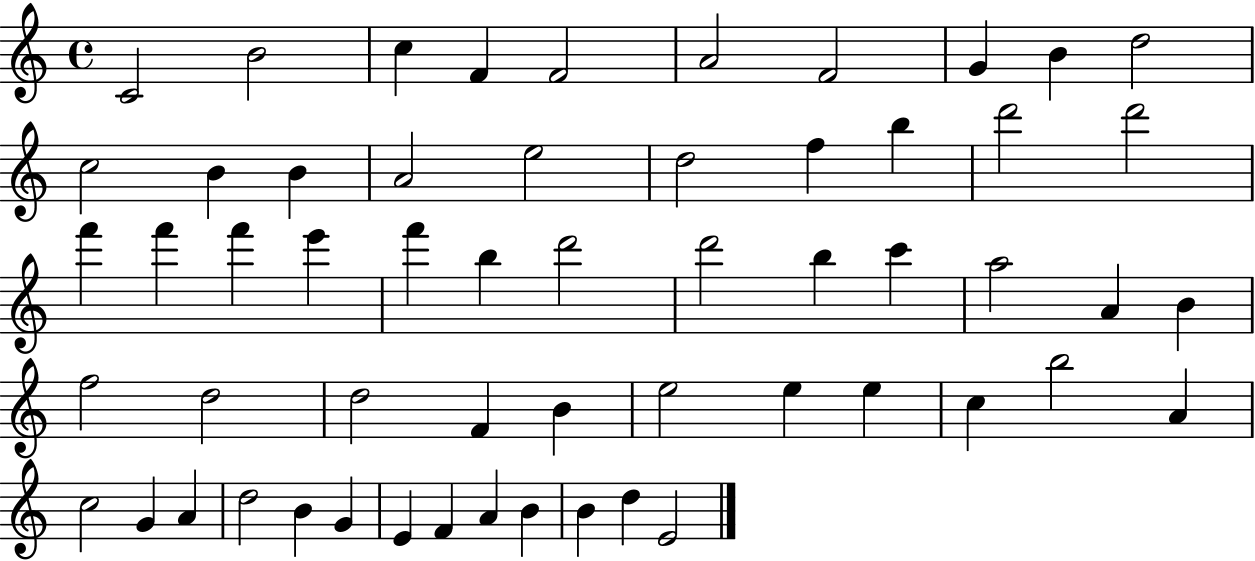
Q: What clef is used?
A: treble